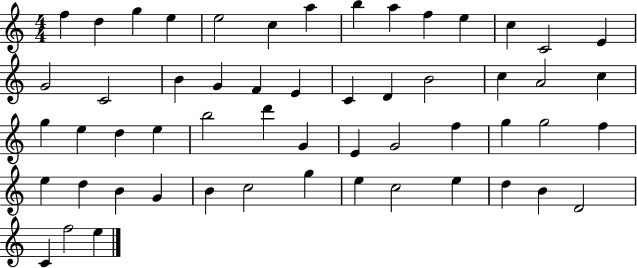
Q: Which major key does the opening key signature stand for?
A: C major